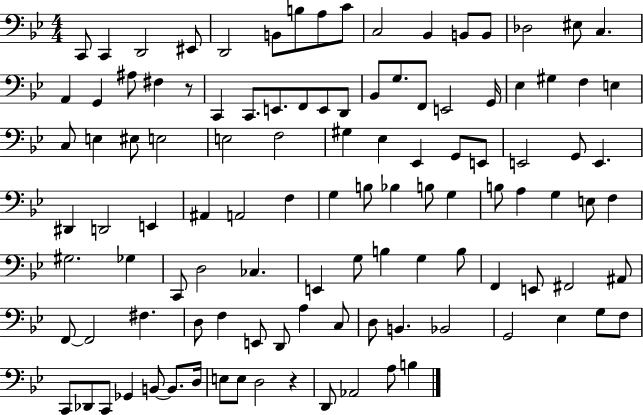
C2/e C2/q D2/h E#2/e D2/h B2/e B3/e A3/e C4/e C3/h Bb2/q B2/e B2/e Db3/h E#3/e C3/q. A2/q G2/q A#3/e F#3/q R/e C2/q C2/e. E2/e. F2/e E2/e D2/e Bb2/e G3/e. F2/e E2/h G2/s Eb3/q G#3/q F3/q E3/q C3/e E3/q E#3/e E3/h E3/h F3/h G#3/q Eb3/q Eb2/q G2/e E2/e E2/h G2/e E2/q. D#2/q D2/h E2/q A#2/q A2/h F3/q G3/q B3/e Bb3/q B3/e G3/q B3/e A3/q G3/q E3/e F3/q G#3/h. Gb3/q C2/e D3/h Cb3/q. E2/q G3/e B3/q G3/q B3/e F2/q E2/e F#2/h A#2/e F2/e F2/h F#3/q. D3/e F3/q E2/e D2/e A3/q C3/e D3/e B2/q. Bb2/h G2/h Eb3/q G3/e F3/e C2/e Db2/e C2/e Gb2/q B2/e B2/e. D3/s E3/e E3/e D3/h R/q D2/e Ab2/h A3/e B3/q